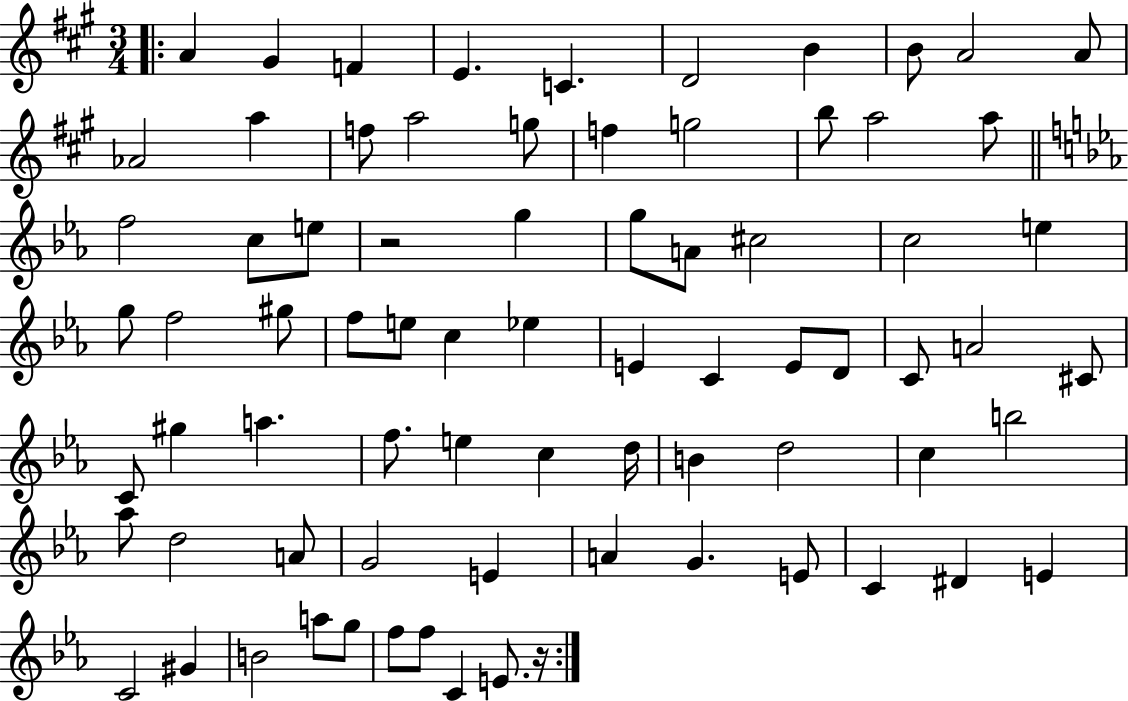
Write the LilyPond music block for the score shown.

{
  \clef treble
  \numericTimeSignature
  \time 3/4
  \key a \major
  \repeat volta 2 { \bar ".|:" a'4 gis'4 f'4 | e'4. c'4. | d'2 b'4 | b'8 a'2 a'8 | \break aes'2 a''4 | f''8 a''2 g''8 | f''4 g''2 | b''8 a''2 a''8 | \break \bar "||" \break \key c \minor f''2 c''8 e''8 | r2 g''4 | g''8 a'8 cis''2 | c''2 e''4 | \break g''8 f''2 gis''8 | f''8 e''8 c''4 ees''4 | e'4 c'4 e'8 d'8 | c'8 a'2 cis'8 | \break c'8 gis''4 a''4. | f''8. e''4 c''4 d''16 | b'4 d''2 | c''4 b''2 | \break aes''8 d''2 a'8 | g'2 e'4 | a'4 g'4. e'8 | c'4 dis'4 e'4 | \break c'2 gis'4 | b'2 a''8 g''8 | f''8 f''8 c'4 e'8. r16 | }
}